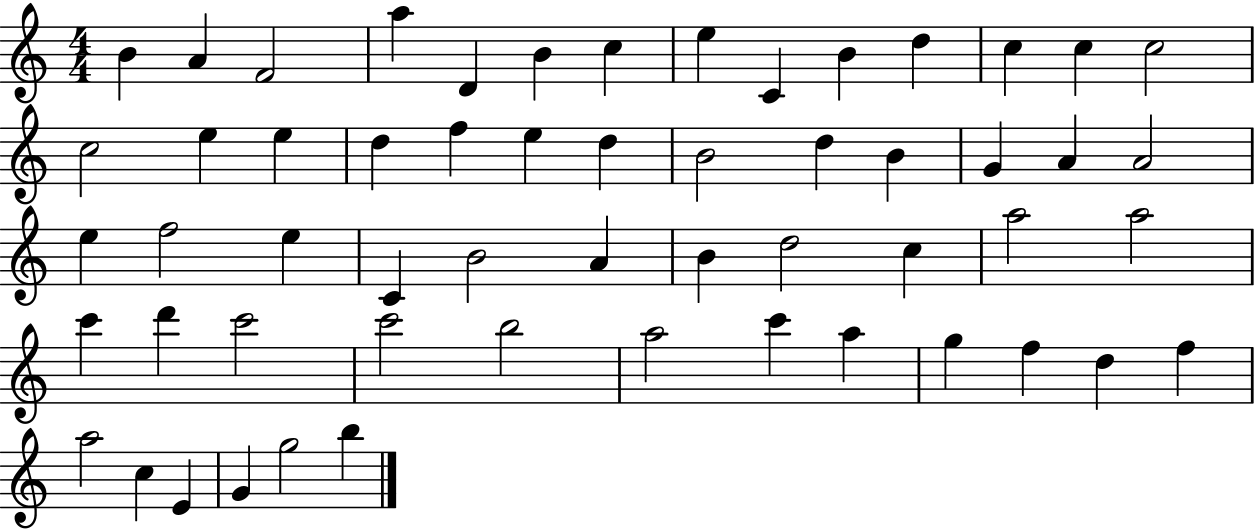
{
  \clef treble
  \numericTimeSignature
  \time 4/4
  \key c \major
  b'4 a'4 f'2 | a''4 d'4 b'4 c''4 | e''4 c'4 b'4 d''4 | c''4 c''4 c''2 | \break c''2 e''4 e''4 | d''4 f''4 e''4 d''4 | b'2 d''4 b'4 | g'4 a'4 a'2 | \break e''4 f''2 e''4 | c'4 b'2 a'4 | b'4 d''2 c''4 | a''2 a''2 | \break c'''4 d'''4 c'''2 | c'''2 b''2 | a''2 c'''4 a''4 | g''4 f''4 d''4 f''4 | \break a''2 c''4 e'4 | g'4 g''2 b''4 | \bar "|."
}